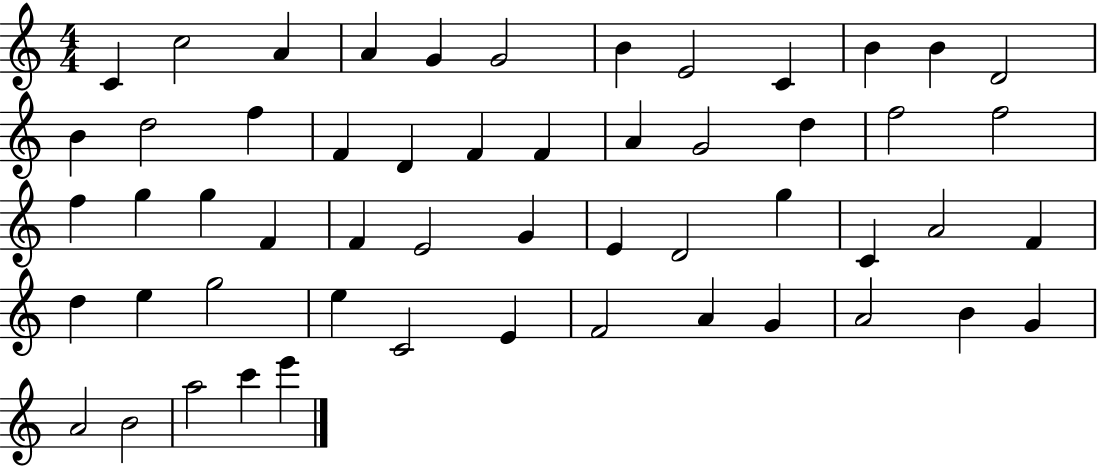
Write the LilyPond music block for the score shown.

{
  \clef treble
  \numericTimeSignature
  \time 4/4
  \key c \major
  c'4 c''2 a'4 | a'4 g'4 g'2 | b'4 e'2 c'4 | b'4 b'4 d'2 | \break b'4 d''2 f''4 | f'4 d'4 f'4 f'4 | a'4 g'2 d''4 | f''2 f''2 | \break f''4 g''4 g''4 f'4 | f'4 e'2 g'4 | e'4 d'2 g''4 | c'4 a'2 f'4 | \break d''4 e''4 g''2 | e''4 c'2 e'4 | f'2 a'4 g'4 | a'2 b'4 g'4 | \break a'2 b'2 | a''2 c'''4 e'''4 | \bar "|."
}